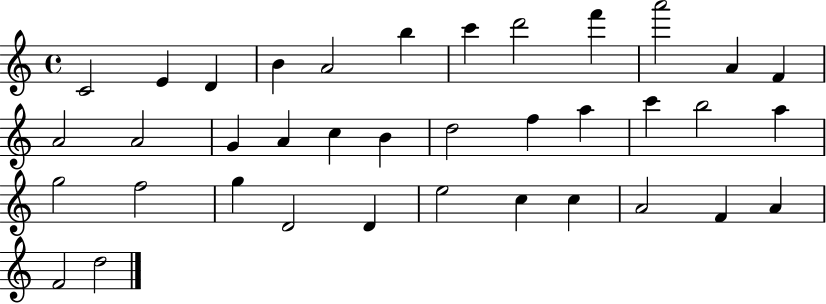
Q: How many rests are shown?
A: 0